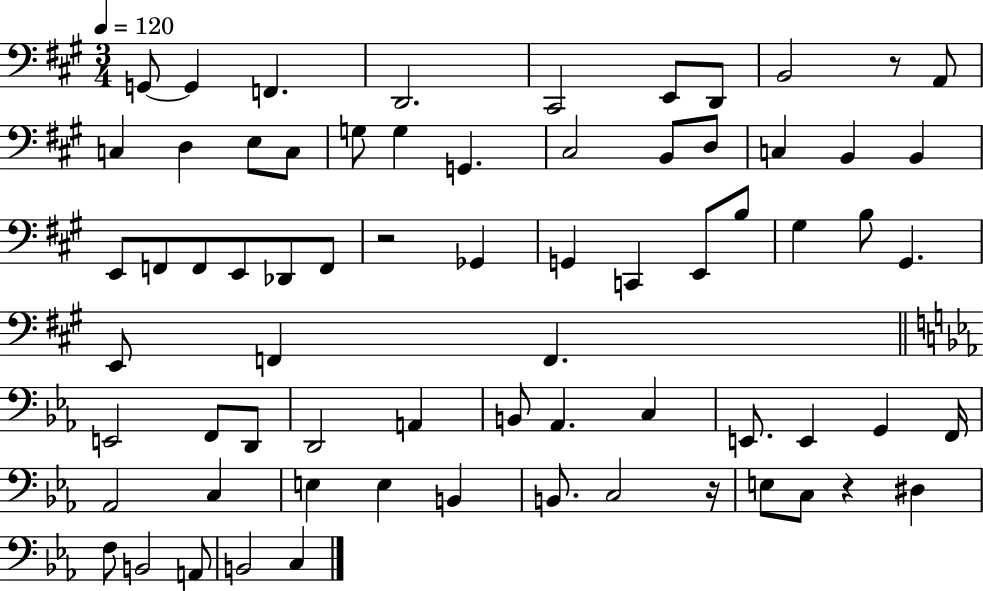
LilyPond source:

{
  \clef bass
  \numericTimeSignature
  \time 3/4
  \key a \major
  \tempo 4 = 120
  g,8~ g,4 f,4. | d,2. | cis,2 e,8 d,8 | b,2 r8 a,8 | \break c4 d4 e8 c8 | g8 g4 g,4. | cis2 b,8 d8 | c4 b,4 b,4 | \break e,8 f,8 f,8 e,8 des,8 f,8 | r2 ges,4 | g,4 c,4 e,8 b8 | gis4 b8 gis,4. | \break e,8 f,4 f,4. | \bar "||" \break \key ees \major e,2 f,8 d,8 | d,2 a,4 | b,8 aes,4. c4 | e,8. e,4 g,4 f,16 | \break aes,2 c4 | e4 e4 b,4 | b,8. c2 r16 | e8 c8 r4 dis4 | \break f8 b,2 a,8 | b,2 c4 | \bar "|."
}